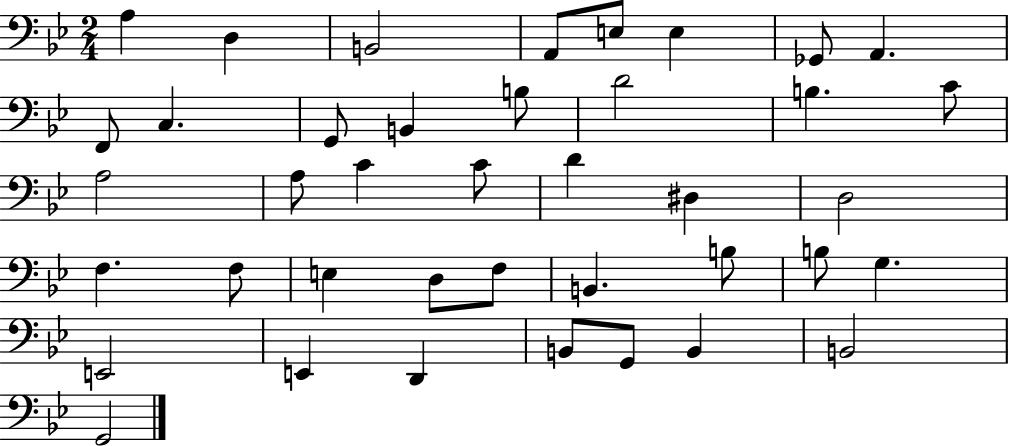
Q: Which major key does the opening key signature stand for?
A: Bb major